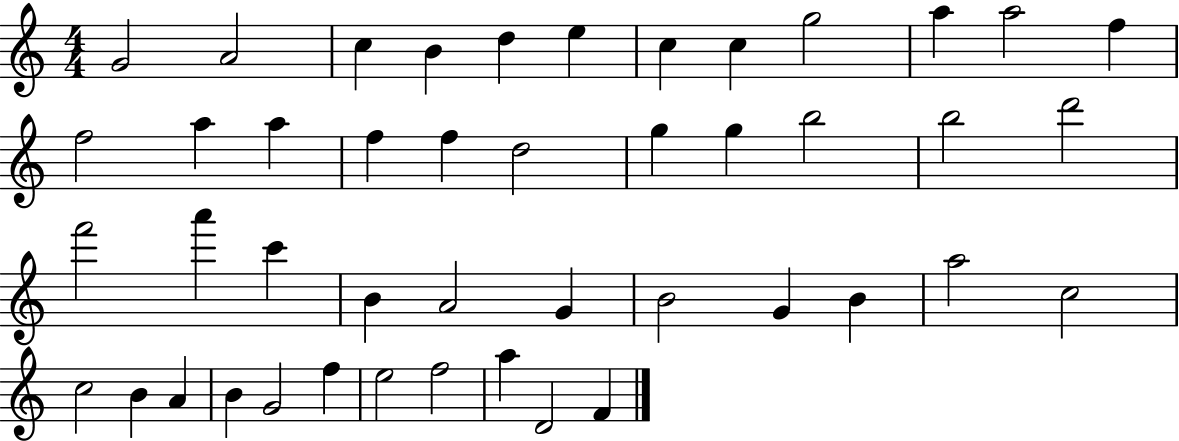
G4/h A4/h C5/q B4/q D5/q E5/q C5/q C5/q G5/h A5/q A5/h F5/q F5/h A5/q A5/q F5/q F5/q D5/h G5/q G5/q B5/h B5/h D6/h F6/h A6/q C6/q B4/q A4/h G4/q B4/h G4/q B4/q A5/h C5/h C5/h B4/q A4/q B4/q G4/h F5/q E5/h F5/h A5/q D4/h F4/q